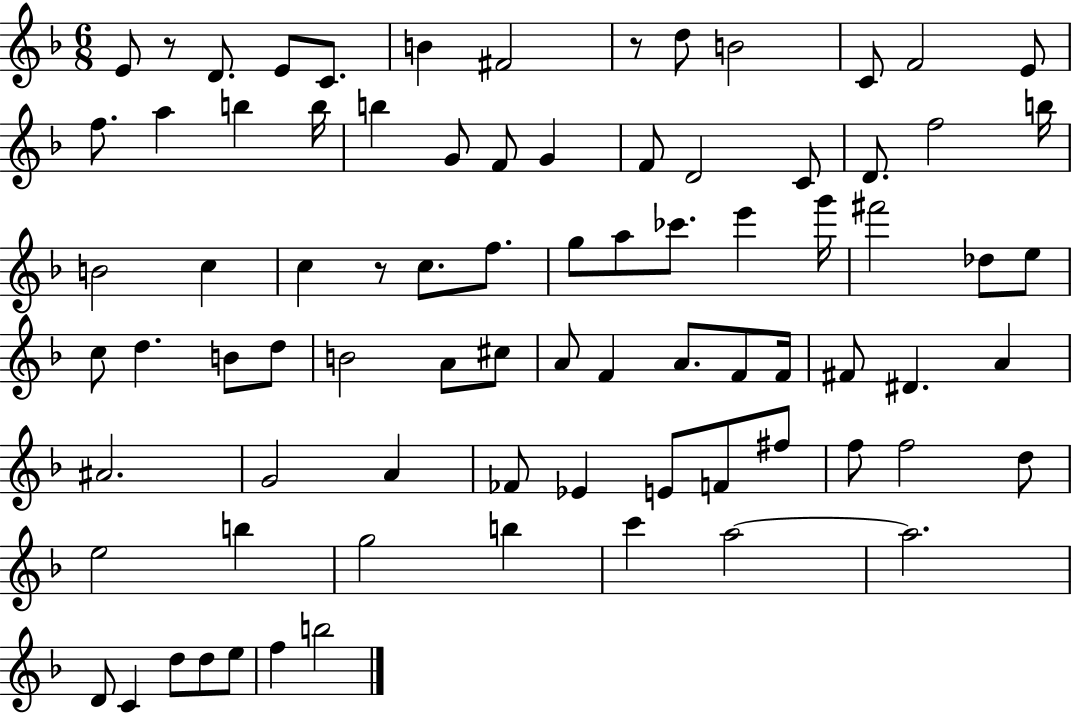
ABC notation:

X:1
T:
M:6/8
L:1/8
K:F
E z D3/2 E C3/2 | =B2 ^F4 | z d =B4 | C F4 E |
f3/2 a2 =b2 =b/2 | =b2 G F G2 | F D4 C | D3/2 f4 =b/2 |
=B4 c2 | c2 z c3/2 f3/2 | g a _c'3/2 e'2 g'/2 | ^f'4 _d e |
c d3 =B d | =B4 A ^c | A F2 A3/2 F F/2 | ^F ^D3 A2 |
^A6 | G4 A2 | _F _E2 =E =F ^f | f f4 d |
e4 =b2 | g4 =b2 | c'2 a4- | a6 |
D C2 d d e | f2 =b4 |]